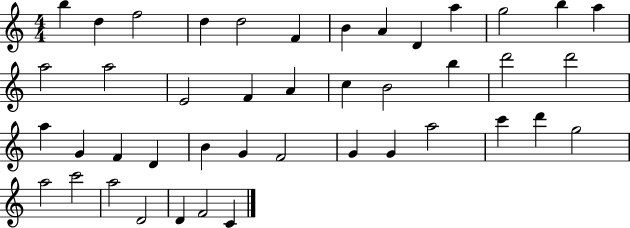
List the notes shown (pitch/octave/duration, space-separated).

B5/q D5/q F5/h D5/q D5/h F4/q B4/q A4/q D4/q A5/q G5/h B5/q A5/q A5/h A5/h E4/h F4/q A4/q C5/q B4/h B5/q D6/h D6/h A5/q G4/q F4/q D4/q B4/q G4/q F4/h G4/q G4/q A5/h C6/q D6/q G5/h A5/h C6/h A5/h D4/h D4/q F4/h C4/q